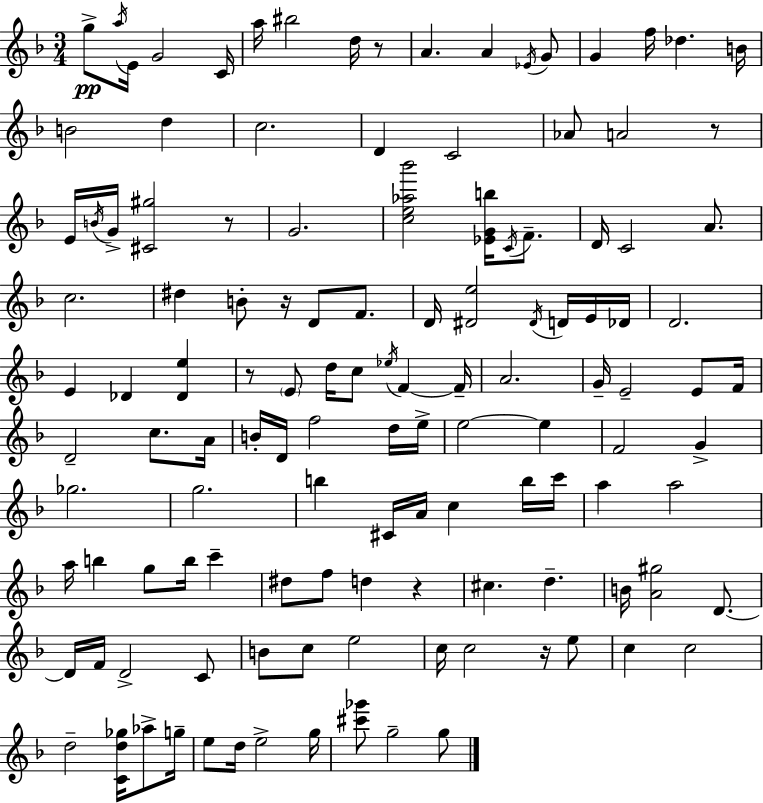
{
  \clef treble
  \numericTimeSignature
  \time 3/4
  \key d \minor
  g''8->\pp \acciaccatura { a''16 } e'16 g'2 c'16 | a''16 bis''2 d''16 r8 | a'4. a'4 \acciaccatura { ees'16 } g'8 | g'4 f''16 des''4. b'16 | \break b'2 d''4 | c''2. | d'4 c'2 | aes'8 a'2 r8 | \break e'16 \acciaccatura { b'16 } g'16-> <cis' gis''>2 r8 | g'2. | <c'' e'' aes'' bes'''>2 <ees' g' b''>16 \acciaccatura { c'16 } f'8.-- | d'16 c'2 a'8. | \break c''2. | dis''4 b'8-. r16 d'8 f'8. | d'16 <dis' e''>2 \acciaccatura { dis'16 } d'16 e'16 des'16 | d'2. | \break e'4 des'4 <des' e''>4 | r8 \parenthesize e'8 d''16 c''8 \acciaccatura { ees''16 } f'4~ f'16-- | a'2. | g'16-- e'2-- e'8 f'16 | \break d'2-- c''8. a'16 | b'16-. d'16 f''2 d''16 e''16-> | e''2~ e''4 | f'2 g'4-> | \break ges''2. | g''2. | b''4 cis'16 a'16 c''4 b''16 c'''16 | a''4 a''2 | \break a''16 b''4 g''8 b''16 c'''4-- | dis''8 f''8 d''4 r4 | cis''4. d''4.-- | b'16 <a' gis''>2 d'8.~ | \break d'16 f'16 d'2-> c'8 | b'8 c''8 e''2 | c''16 c''2 r16 e''8 | c''4 c''2 | \break d''2-- <c' d'' ges''>16 aes''8-> g''16-- | e''8 d''16 e''2-> g''16 | <cis''' ges'''>8 g''2-- g''8 | \bar "|."
}